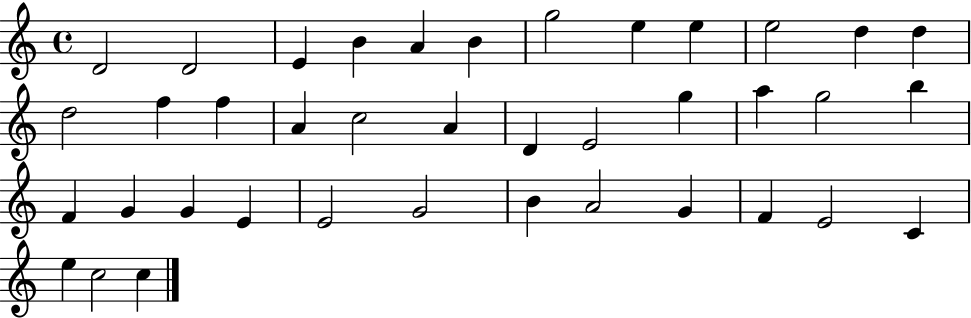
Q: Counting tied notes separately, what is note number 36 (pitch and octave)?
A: C4